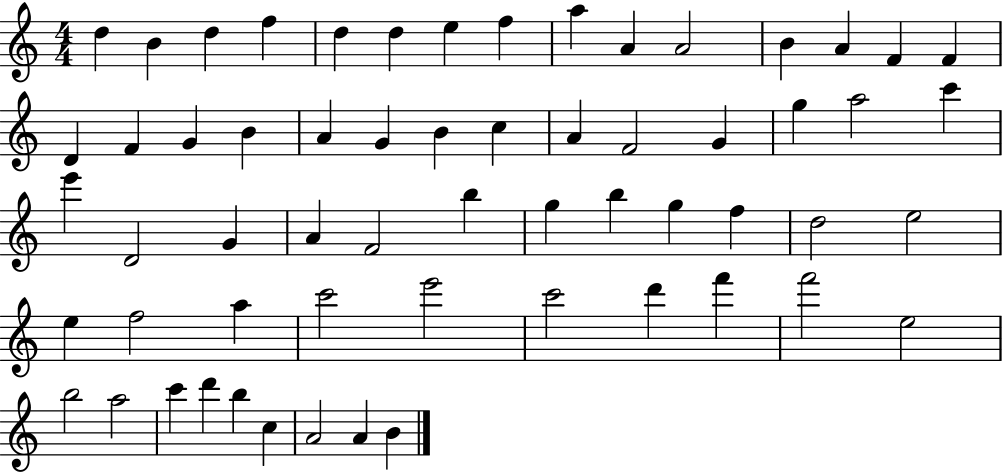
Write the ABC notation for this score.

X:1
T:
M:4/4
L:1/8
K:C
d2 B2 d2 f2 | d2 d2 e2 f2 | a2 A2 A4 | B2 A2 F2 F2 |
D2 F2 G2 B2 | A2 G2 B2 c2 | A2 F4 G2 | g2 a4 c'2 |
e'2 D4 G2 | A2 F4 b2 | g2 b2 g2 f2 | d4 e4 |
e2 f4 a2 | c'4 e'4 | c'4 d'2 f'2 | f'4 e4 |
b4 a4 | c'2 d'2 b2 c2 | A4 A2 B2 |]